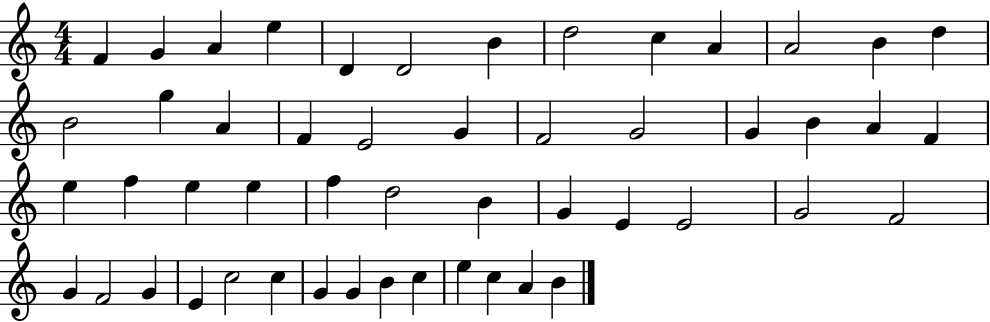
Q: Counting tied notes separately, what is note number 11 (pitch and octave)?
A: A4